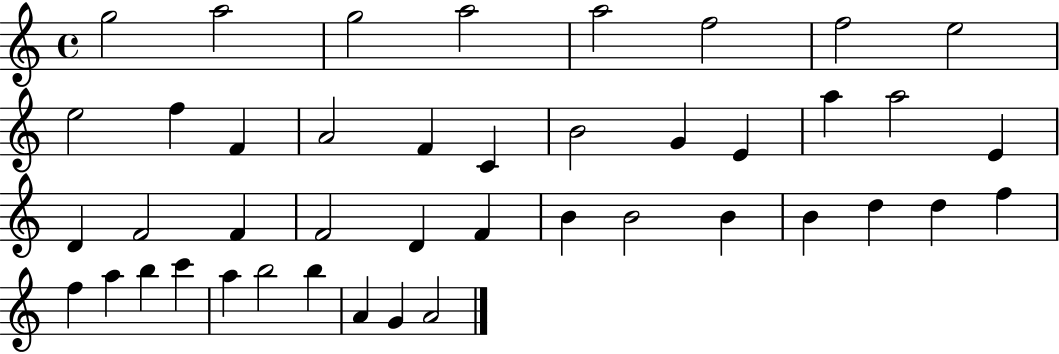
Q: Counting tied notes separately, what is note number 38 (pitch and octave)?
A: A5